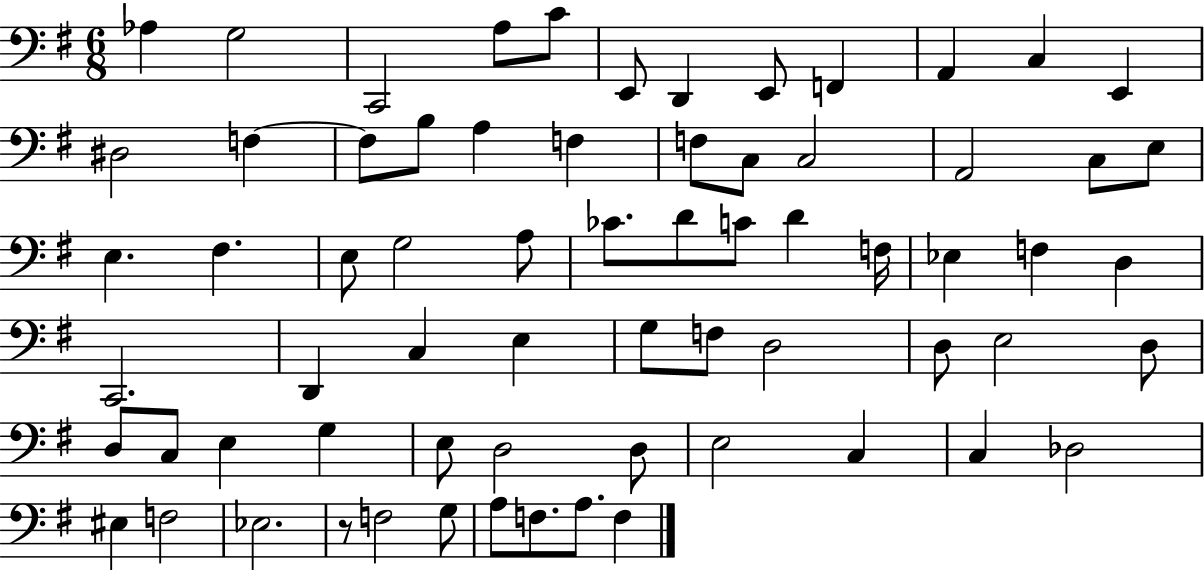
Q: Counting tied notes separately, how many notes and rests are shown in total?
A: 68